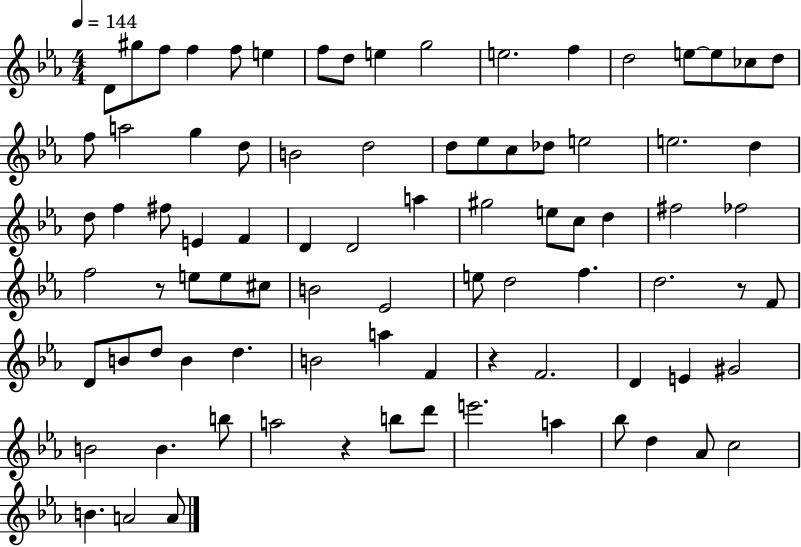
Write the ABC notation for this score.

X:1
T:
M:4/4
L:1/8
Q:1/4=144
K:Eb
D ^g f f2 f =e2 | f d =e2 g4 | =e6 f2 | d4 =e- =e _c d |
f =a4 g2 d | =B4 d4 | d e c _d =e4 | =e6 d2 |
d f2 ^f =E2 =F2 | D2 D4 =a2 | ^g4 =e c d2 | ^f4 _f4 |
f4 z =e =e ^c | =B4 E4 | =e d4 f3 | d6 z F |
D =B d =B2 d3 | =B4 =a2 F2 | z2 F6 | D2 =E2 ^G4 |
=B4 =B3 =b | =a4 z2 =b d' | =e'6 =a2 | b d2 A c4 |
=B3 =A4 =A |]